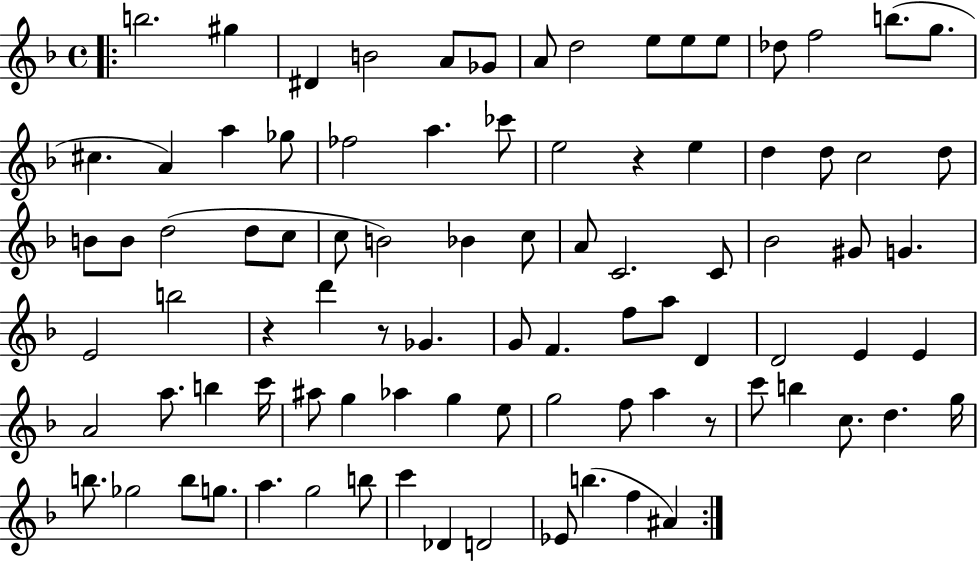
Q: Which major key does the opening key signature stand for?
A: F major